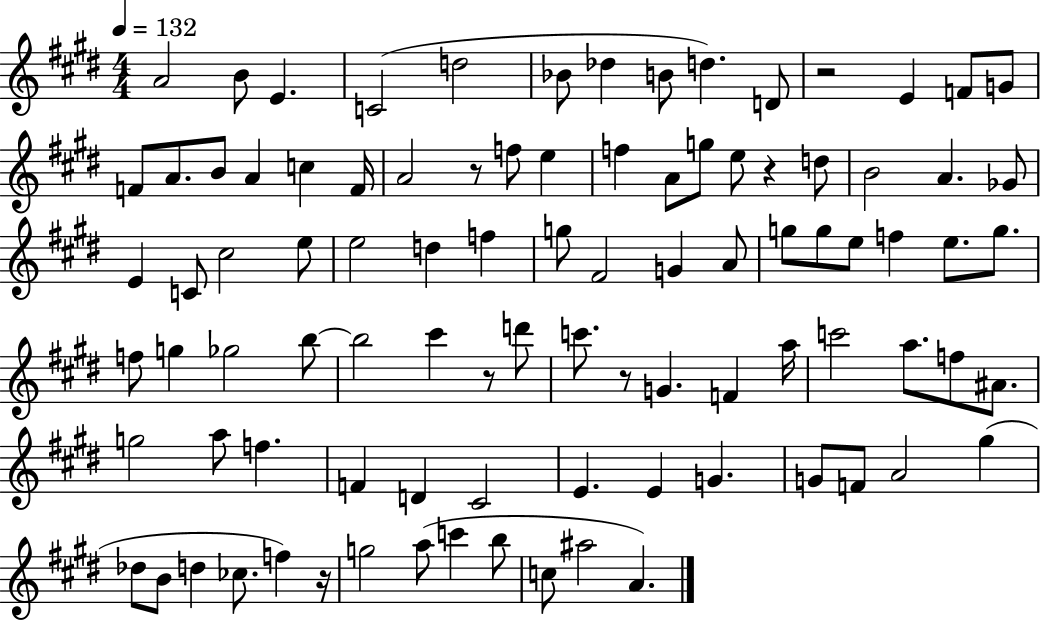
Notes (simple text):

A4/h B4/e E4/q. C4/h D5/h Bb4/e Db5/q B4/e D5/q. D4/e R/h E4/q F4/e G4/e F4/e A4/e. B4/e A4/q C5/q F4/s A4/h R/e F5/e E5/q F5/q A4/e G5/e E5/e R/q D5/e B4/h A4/q. Gb4/e E4/q C4/e C#5/h E5/e E5/h D5/q F5/q G5/e F#4/h G4/q A4/e G5/e G5/e E5/e F5/q E5/e. G5/e. F5/e G5/q Gb5/h B5/e B5/h C#6/q R/e D6/e C6/e. R/e G4/q. F4/q A5/s C6/h A5/e. F5/e A#4/e. G5/h A5/e F5/q. F4/q D4/q C#4/h E4/q. E4/q G4/q. G4/e F4/e A4/h G#5/q Db5/e B4/e D5/q Cb5/e. F5/q R/s G5/h A5/e C6/q B5/e C5/e A#5/h A4/q.